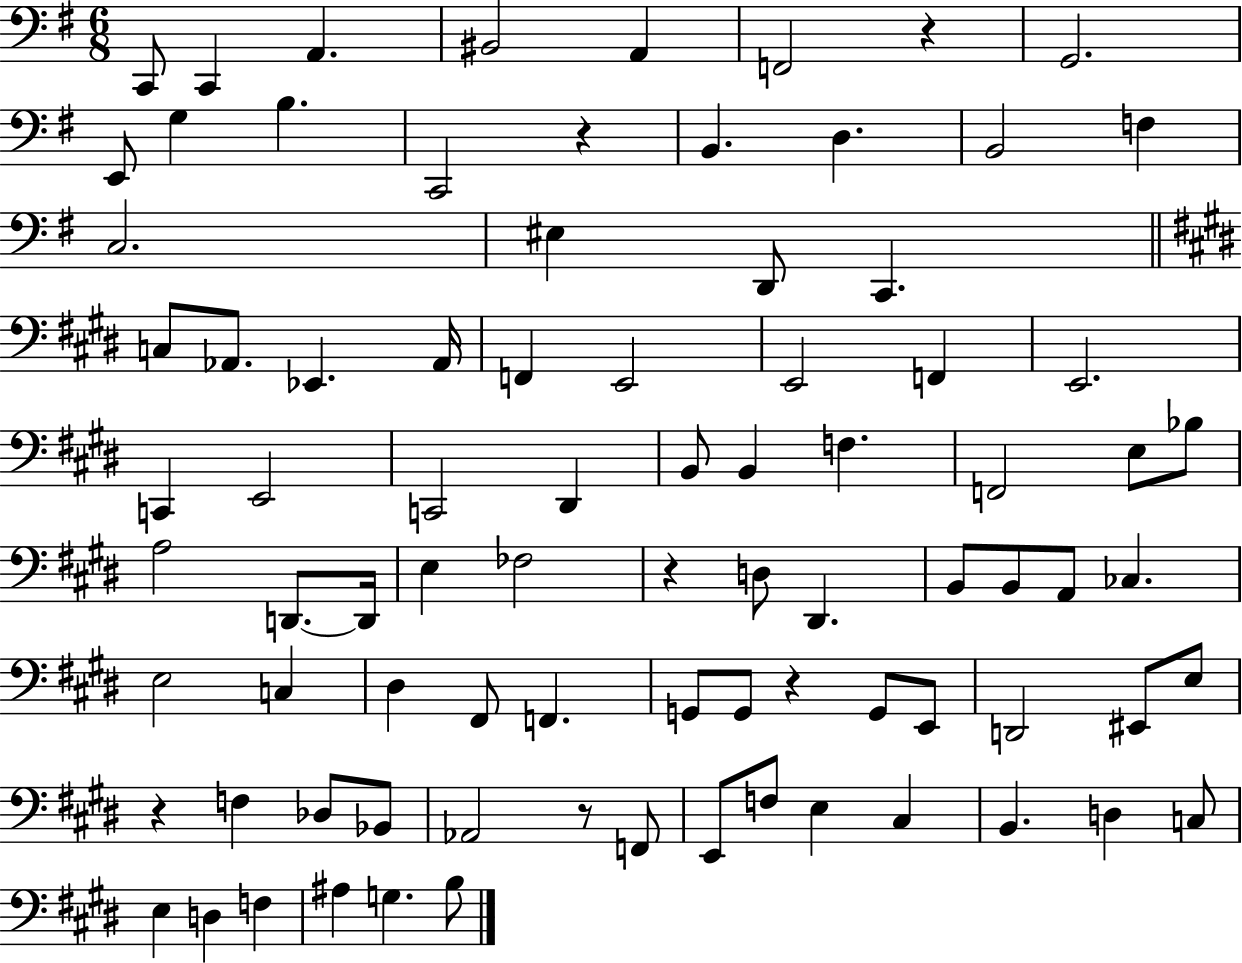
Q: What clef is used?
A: bass